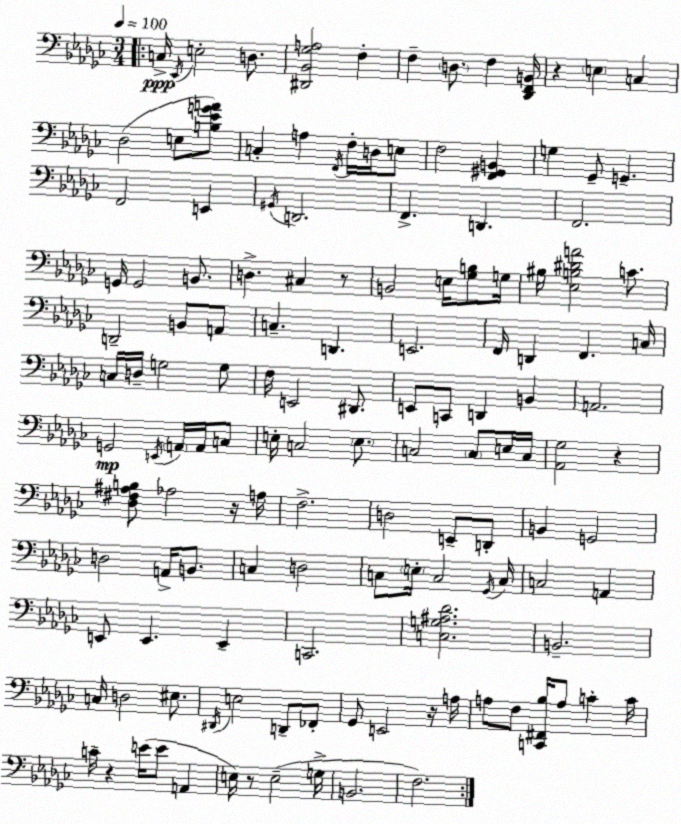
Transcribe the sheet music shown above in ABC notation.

X:1
T:
M:3/4
L:1/8
Q:1/4=100
K:Ebm clef=bass
|: !ppp!!accent!=C,/2 {/E,,/2} .=E,4 =D,3/2 | [^D,,B,,G,=A,]4 .F,2 | !tenuto!F,2 =D,3/2 F,2 [_D,,F,,=B,,]/2 | z2 =E,2 =C,2 |
(D,4 =E, [=B,_E=G=A]) | .=C,2 =A,2 {/F,,/2} .F,/2 =D,/2 =E, | F,4 [F,,^G,,=B,,]2 | =G,2 !tenuto!_G,, !tenuto!=G,,3 |
F,,4 =E,,2 | {/^G,,/2} =D,,6 | !accent!F,,3 =D,,3 | F,,6 |
=G,,/2 =G,,4 =B,,3/2 | !accent!=D,3 ^C,2 z | =B,,4 =E,/2 [G,=B,] =G,/2 | ^B,/2 [E,=B,^D=A]4 =C3/2 |
!tenuto!=D,,4 =B,, =A,, | !tenuto!=C,3 =D,,3 | =E,,6 | F,,/2 =D,,2 F,,3 =C,/2 |
=C,/2 !tenuto!=D,/2 =G,4 =G, | F,/2 =E,,4 ^D,,3/2 | =E,, =C,, =D,,2 =B,,2 | =A,,6 |
!mp!=G,,4 {/=E,,/2} =A,,/2 =A,,/2 =C, | .=E,/2 =C,4 =E,3/2 | =C,4 =C, =E,/2 =C,/2 | [A,,G,]4 z2 |
[D,^F,^A,=B,] _A,4 z/2 =A,/2 | !accent!F,6 | =D,4 !tenuto!=E,, .=D,, | =B,,2 =G,,4 |
=D,4 !accent!=A,,/2 =B,,3/2 | =C,2 =D,4 | =C, .=E,/2 =C,4 {/G,,/2} =C,/2 | =C,4 =A,,2 |
=E,, =E,,3 !tenuto!=E,,2 | =C,,6 | [=C,=G,^A,D]6 | !tenuto!=B,,6 |
=C,/2 =D,4 ^E,3/2 | {/^D,,/2} =E,4 !tenuto!=D,, ._F,, | G,, =E,,4 z/2 =A,/2 | =A, F, [=C,,^F,,B,]/2 =A, .=C2 =C/2 |
!tenuto!=C/2 z2 (=E/2 =E =A,,2 | =E,/2) z (!tenuto!=E,4 !accent!=G,/2 | =B,,6 | F,6) :|